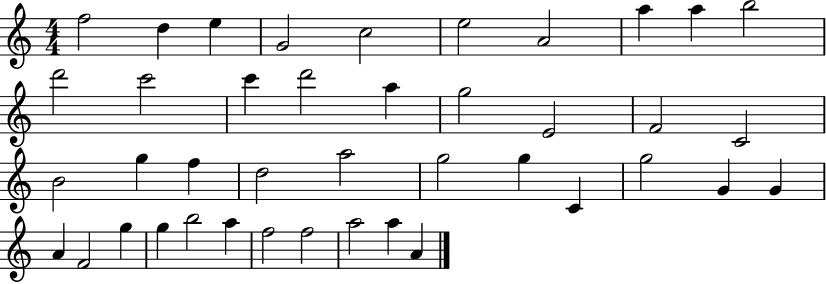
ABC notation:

X:1
T:
M:4/4
L:1/8
K:C
f4 d2 e2 | G4 c4 | e4 A4 | a2 a2 b4 |
d'4 c'4 | c'2 d'4 a2 | g4 E4 | F4 C4 |
B4 g2 f2 | d4 a4 | g4 g2 C2 | g4 G2 G2 |
A2 F4 g2 | g2 b4 a2 | f4 f4 | a4 a2 A2 |]